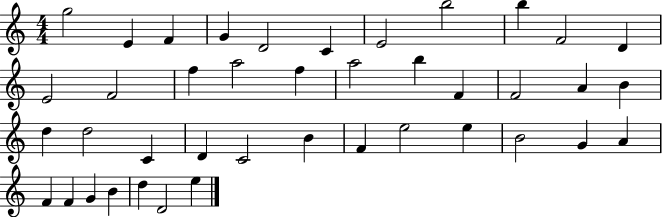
G5/h E4/q F4/q G4/q D4/h C4/q E4/h B5/h B5/q F4/h D4/q E4/h F4/h F5/q A5/h F5/q A5/h B5/q F4/q F4/h A4/q B4/q D5/q D5/h C4/q D4/q C4/h B4/q F4/q E5/h E5/q B4/h G4/q A4/q F4/q F4/q G4/q B4/q D5/q D4/h E5/q